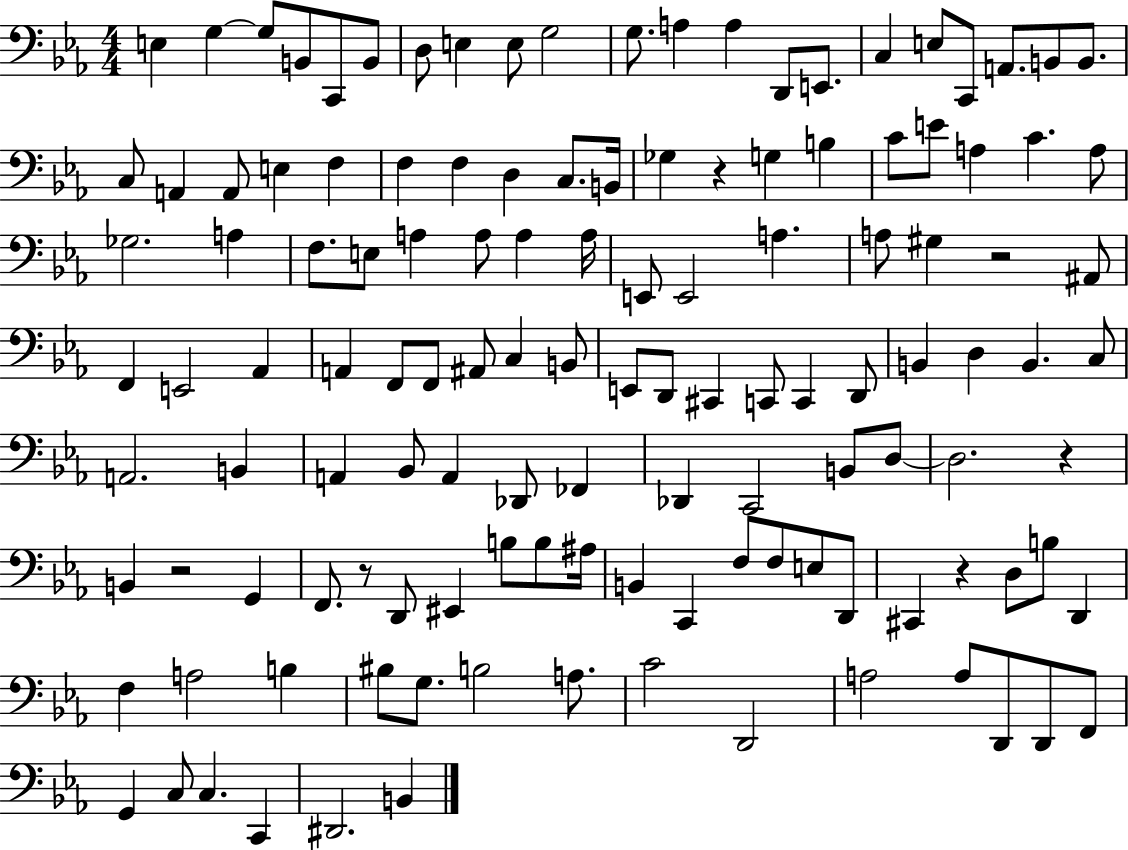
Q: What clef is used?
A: bass